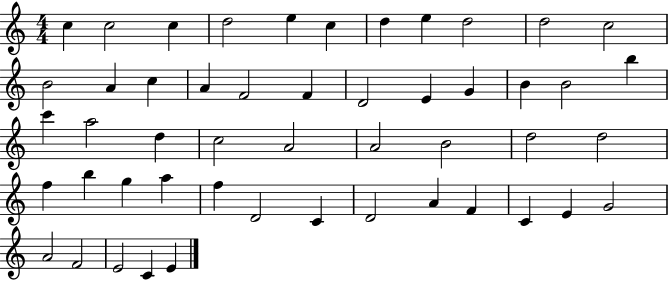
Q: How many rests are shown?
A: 0